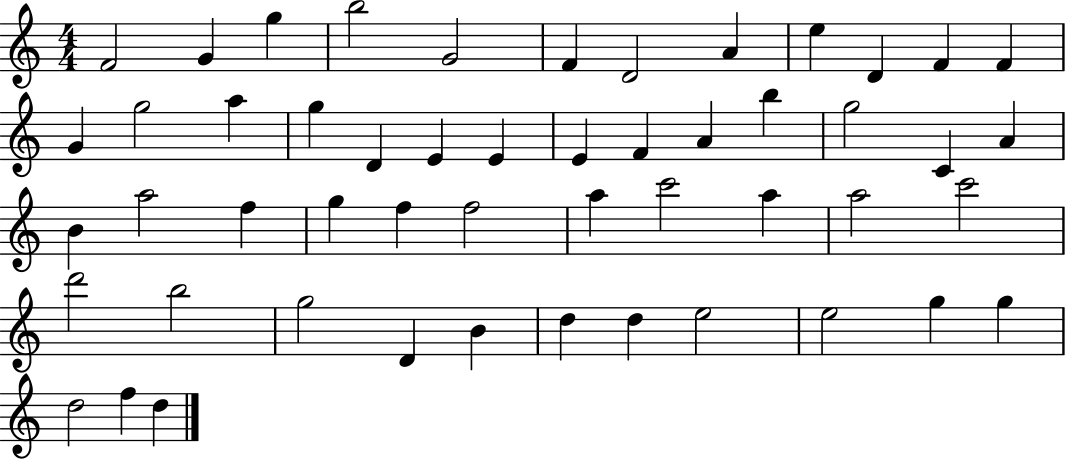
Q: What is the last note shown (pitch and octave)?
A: D5